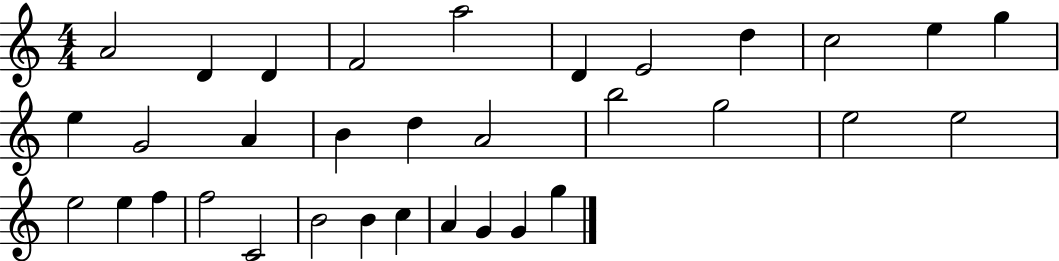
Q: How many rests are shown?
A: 0